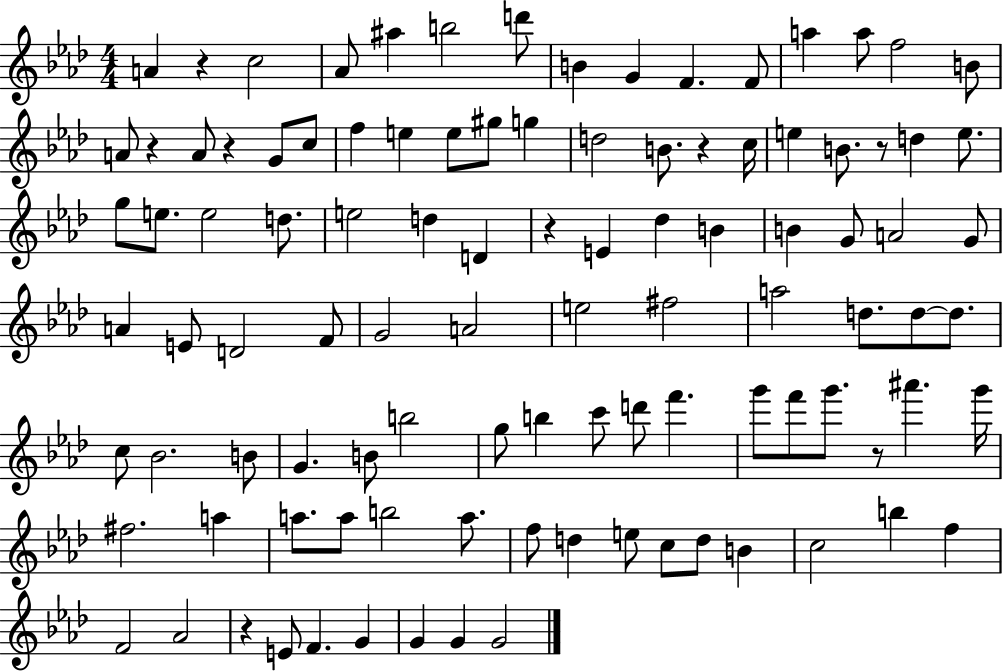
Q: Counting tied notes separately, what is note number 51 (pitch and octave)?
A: E5